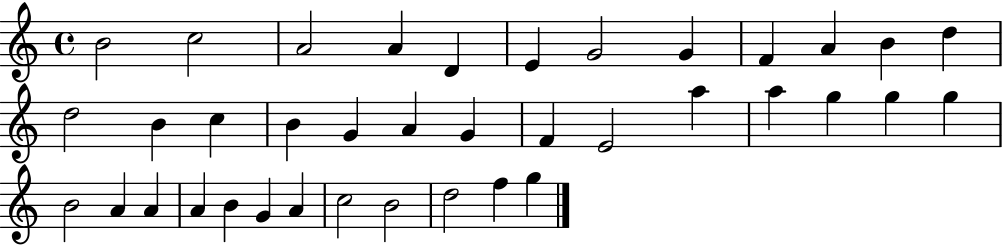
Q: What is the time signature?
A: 4/4